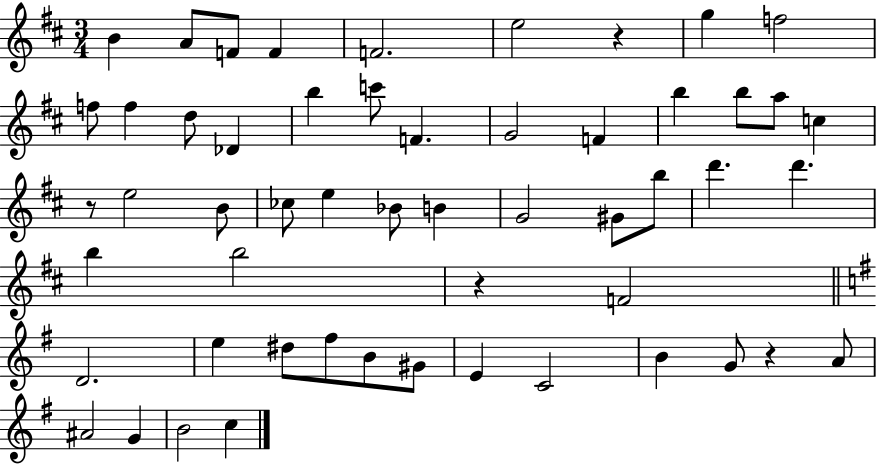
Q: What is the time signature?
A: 3/4